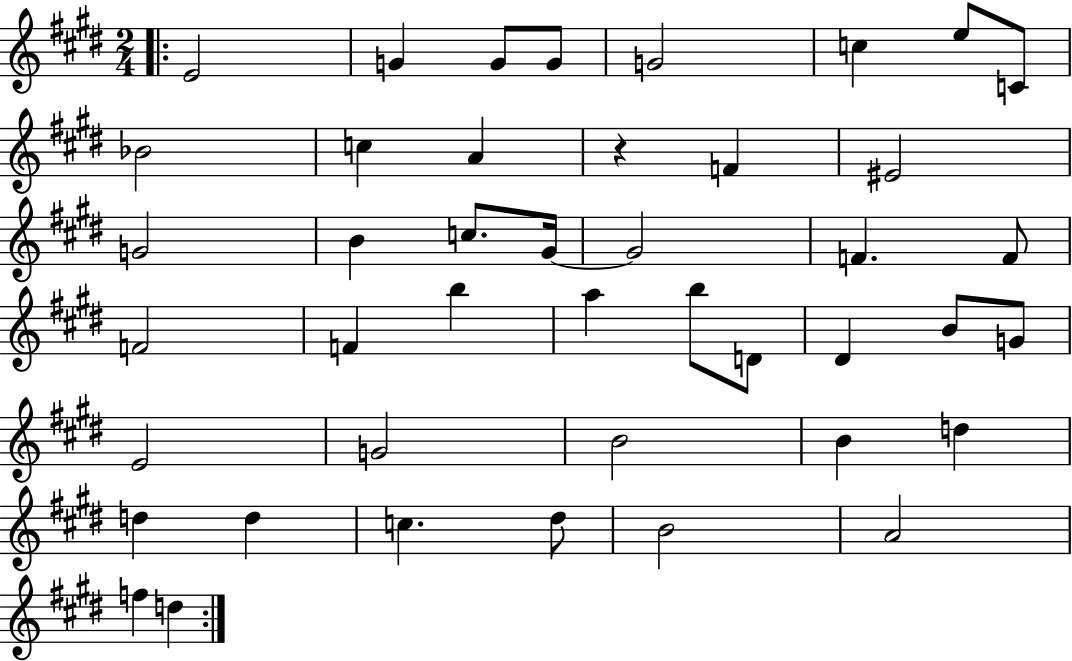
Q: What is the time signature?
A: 2/4